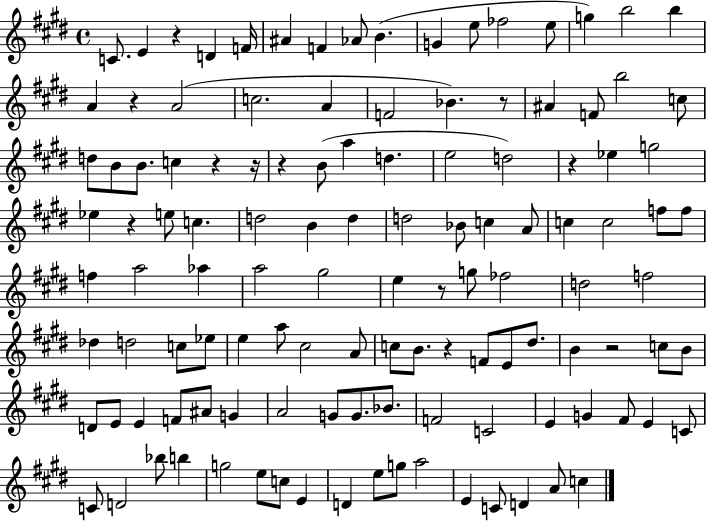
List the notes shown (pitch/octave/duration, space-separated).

C4/e. E4/q R/q D4/q F4/s A#4/q F4/q Ab4/e B4/q. G4/q E5/e Fb5/h E5/e G5/q B5/h B5/q A4/q R/q A4/h C5/h. A4/q F4/h Bb4/q. R/e A#4/q F4/e B5/h C5/e D5/e B4/e B4/e. C5/q R/q R/s R/q B4/e A5/q D5/q. E5/h D5/h R/q Eb5/q G5/h Eb5/q R/q E5/e C5/q. D5/h B4/q D5/q D5/h Bb4/e C5/q A4/e C5/q C5/h F5/e F5/e F5/q A5/h Ab5/q A5/h G#5/h E5/q R/e G5/e Fb5/h D5/h F5/h Db5/q D5/h C5/e Eb5/e E5/q A5/e C#5/h A4/e C5/e B4/e. R/q F4/e E4/e D#5/e. B4/q R/h C5/e B4/e D4/e E4/e E4/q F4/e A#4/e G4/q A4/h G4/e G4/e. Bb4/e. F4/h C4/h E4/q G4/q F#4/e E4/q C4/e C4/e D4/h Bb5/e B5/q G5/h E5/e C5/e E4/q D4/q E5/e G5/e A5/h E4/q C4/e D4/q A4/e C5/q